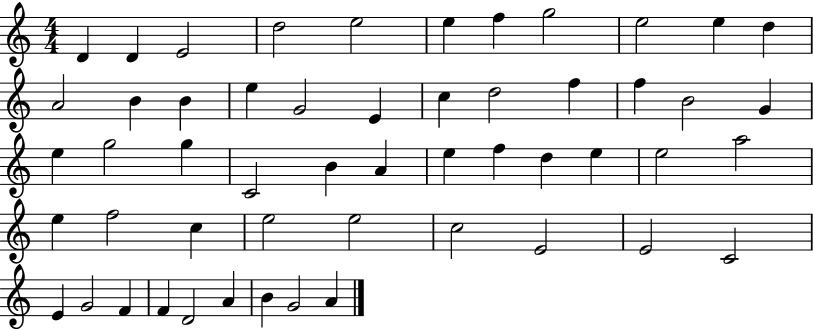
{
  \clef treble
  \numericTimeSignature
  \time 4/4
  \key c \major
  d'4 d'4 e'2 | d''2 e''2 | e''4 f''4 g''2 | e''2 e''4 d''4 | \break a'2 b'4 b'4 | e''4 g'2 e'4 | c''4 d''2 f''4 | f''4 b'2 g'4 | \break e''4 g''2 g''4 | c'2 b'4 a'4 | e''4 f''4 d''4 e''4 | e''2 a''2 | \break e''4 f''2 c''4 | e''2 e''2 | c''2 e'2 | e'2 c'2 | \break e'4 g'2 f'4 | f'4 d'2 a'4 | b'4 g'2 a'4 | \bar "|."
}